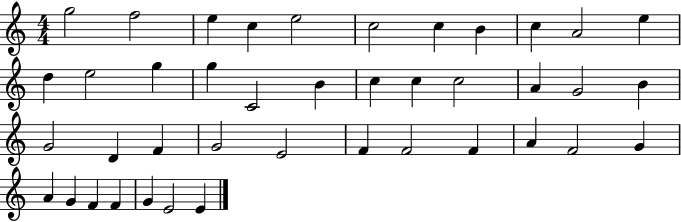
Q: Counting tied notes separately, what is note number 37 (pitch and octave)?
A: F4